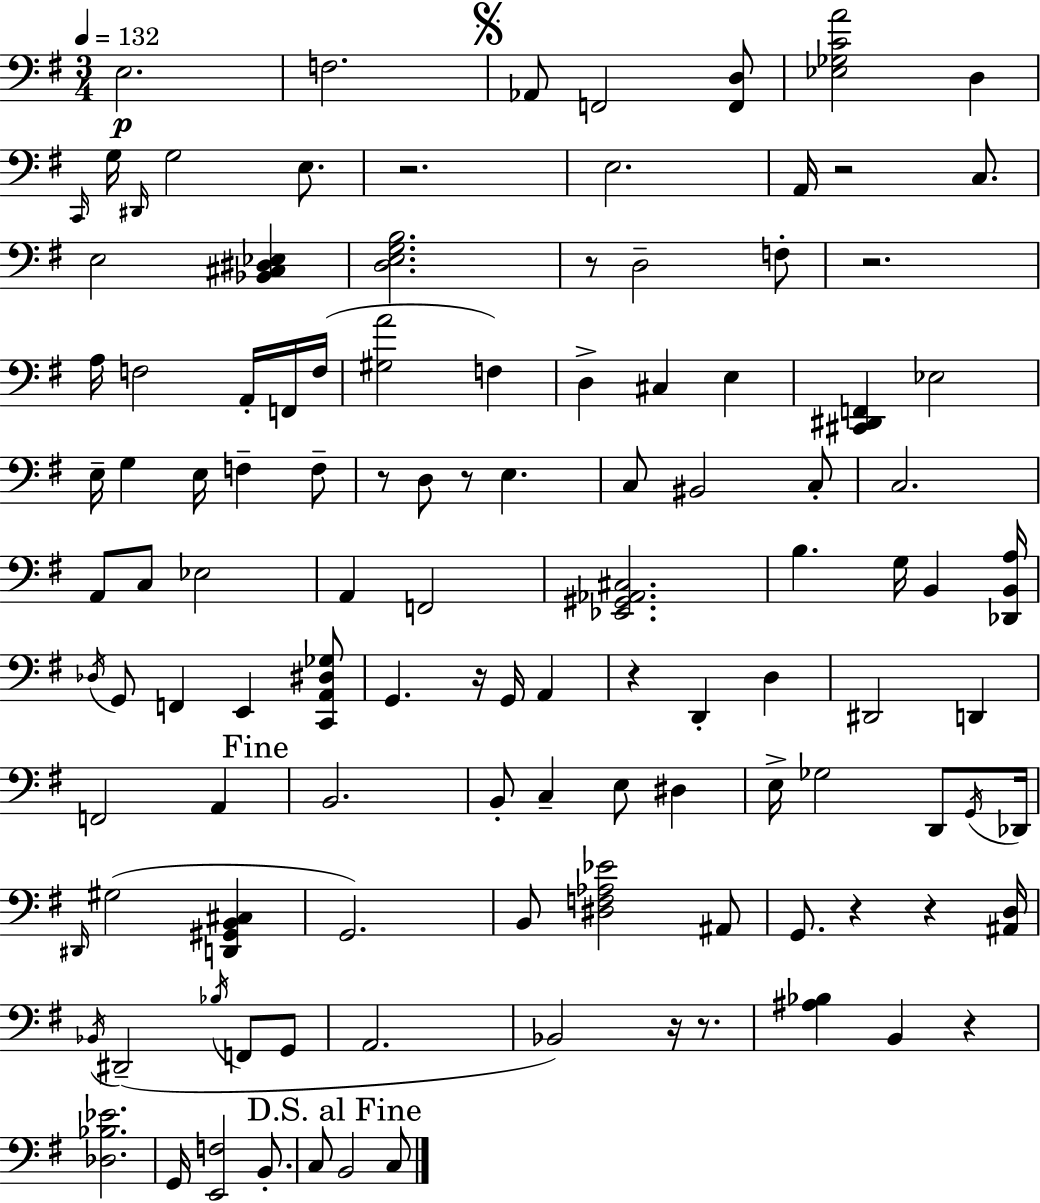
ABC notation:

X:1
T:
M:3/4
L:1/8
Q:1/4=132
K:Em clef=bass
!p!E,6 | =F,6 !segno!| _A,, =F,,4 [=F,,D,] | [_E,_G,CA]4 D,2 |
{C,,/2} G,/2 {^D,,/2} G,4 E,3/2 | z6 | E,6 | A,,/2 z4 C,3/2 |
E,4 [_B,,^C,^D,_E,]2 | [D,E,G,B,]6 | z !tenuto!D,4 .=F, | z6 |
A,/2 =F,4 .A,,/2 =F,,/2 (=F,/2 | [^G,A]4 =F,2) | !accent!D,2 ^C,2 E,2 | [^C,,^D,,=F,,]2 _E,4 |
!tenuto!E,/2 G,2 E,/2 !tenuto!=F,2 !tenuto!=F, | z D, z E,3 | C, ^B,,4 .C, | C,6 |
A,, C, _E,4 | A,,2 =F,,4 | [_E,,^G,,_A,,^C,]6 | B,3 G,/2 B,,2 [_D,,B,,A,]/2 |
{/_D,/2} G,, =F,,2 E,,2 [C,,A,,^D,_G,] | G,,3 z/2 G,,/2 A,,2 | z2 .D,,2 D,2 | ^D,,4 =D,,2 |
=F,,4 A,,2 "^Fine"| B,,6 | .B,, !tenuto!C,2 E, ^D,2 | !accent!E,/2 _G,4 D,, {/=G,,/2} _D,,/2 |
{^D,,/2} (^G,4 [=D,,^G,,B,,^C,]2 | G,,6) | B,, [^D,=F,_A,_E]4 ^A,, | G,,3/2 z2 z2 [^A,,D,]/2 |
{/_B,,/2} (!tenuto!^D,,4 {/_B,/2} =F,, G,, | A,,6 | _B,,4) z/2 z3/2 | [^A,_B,]2 =B,,2 z2 |
[_D,_B,_E]6 | G,,/2 [E,,=F,]4 .B,,3/2 | C, B,,4 C, "^D.S. al Fine"|]